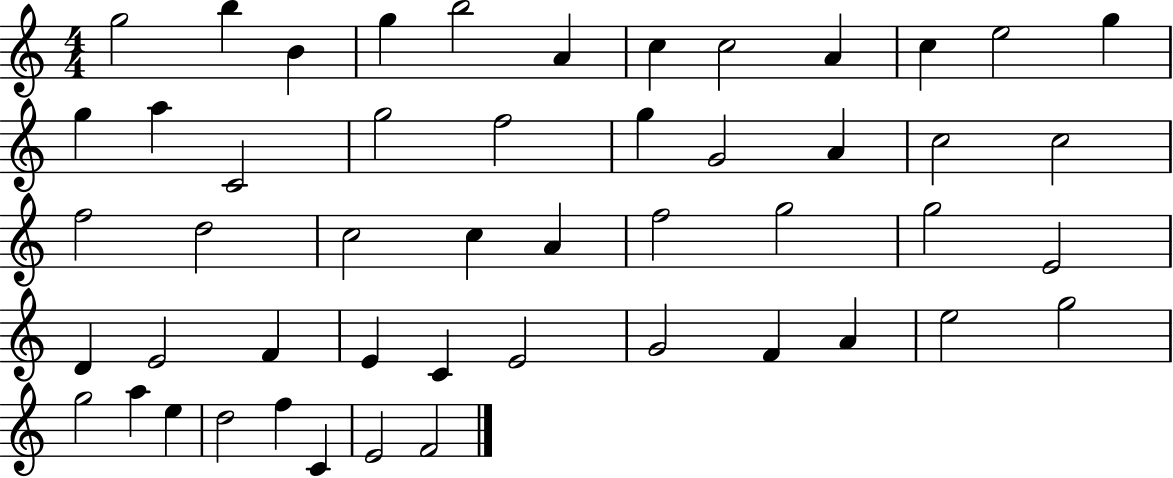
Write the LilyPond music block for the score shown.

{
  \clef treble
  \numericTimeSignature
  \time 4/4
  \key c \major
  g''2 b''4 b'4 | g''4 b''2 a'4 | c''4 c''2 a'4 | c''4 e''2 g''4 | \break g''4 a''4 c'2 | g''2 f''2 | g''4 g'2 a'4 | c''2 c''2 | \break f''2 d''2 | c''2 c''4 a'4 | f''2 g''2 | g''2 e'2 | \break d'4 e'2 f'4 | e'4 c'4 e'2 | g'2 f'4 a'4 | e''2 g''2 | \break g''2 a''4 e''4 | d''2 f''4 c'4 | e'2 f'2 | \bar "|."
}